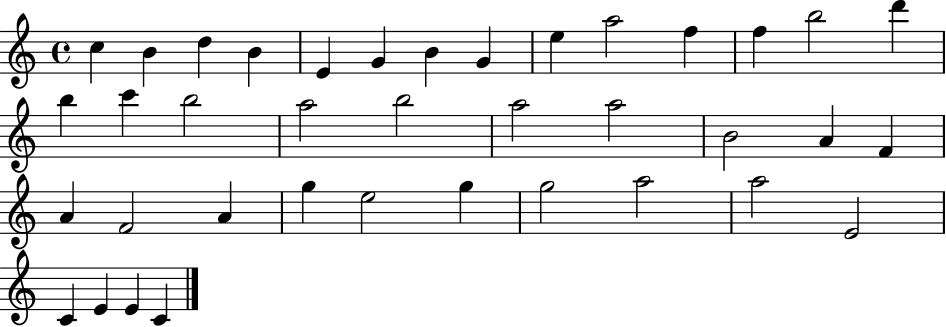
C5/q B4/q D5/q B4/q E4/q G4/q B4/q G4/q E5/q A5/h F5/q F5/q B5/h D6/q B5/q C6/q B5/h A5/h B5/h A5/h A5/h B4/h A4/q F4/q A4/q F4/h A4/q G5/q E5/h G5/q G5/h A5/h A5/h E4/h C4/q E4/q E4/q C4/q